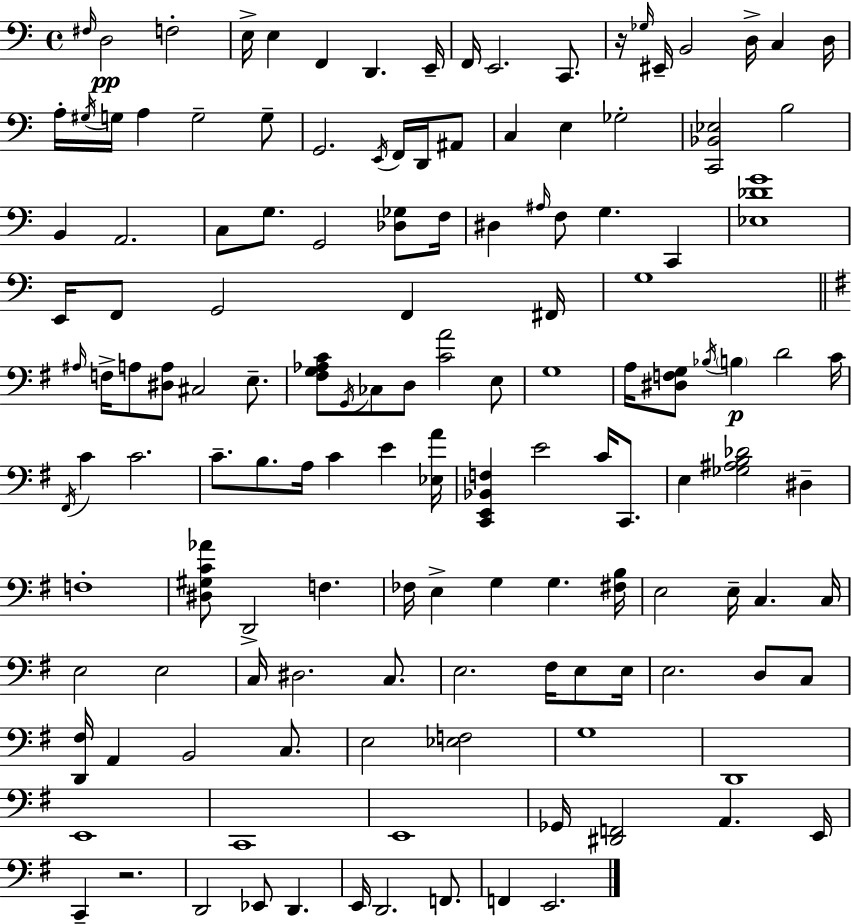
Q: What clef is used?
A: bass